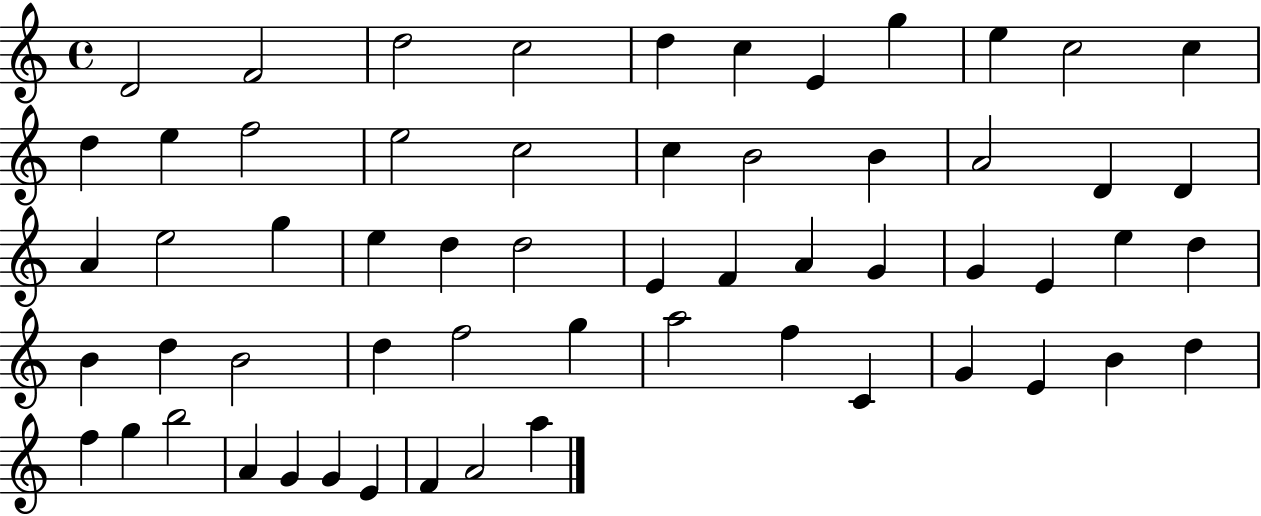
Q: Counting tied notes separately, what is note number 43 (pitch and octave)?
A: A5